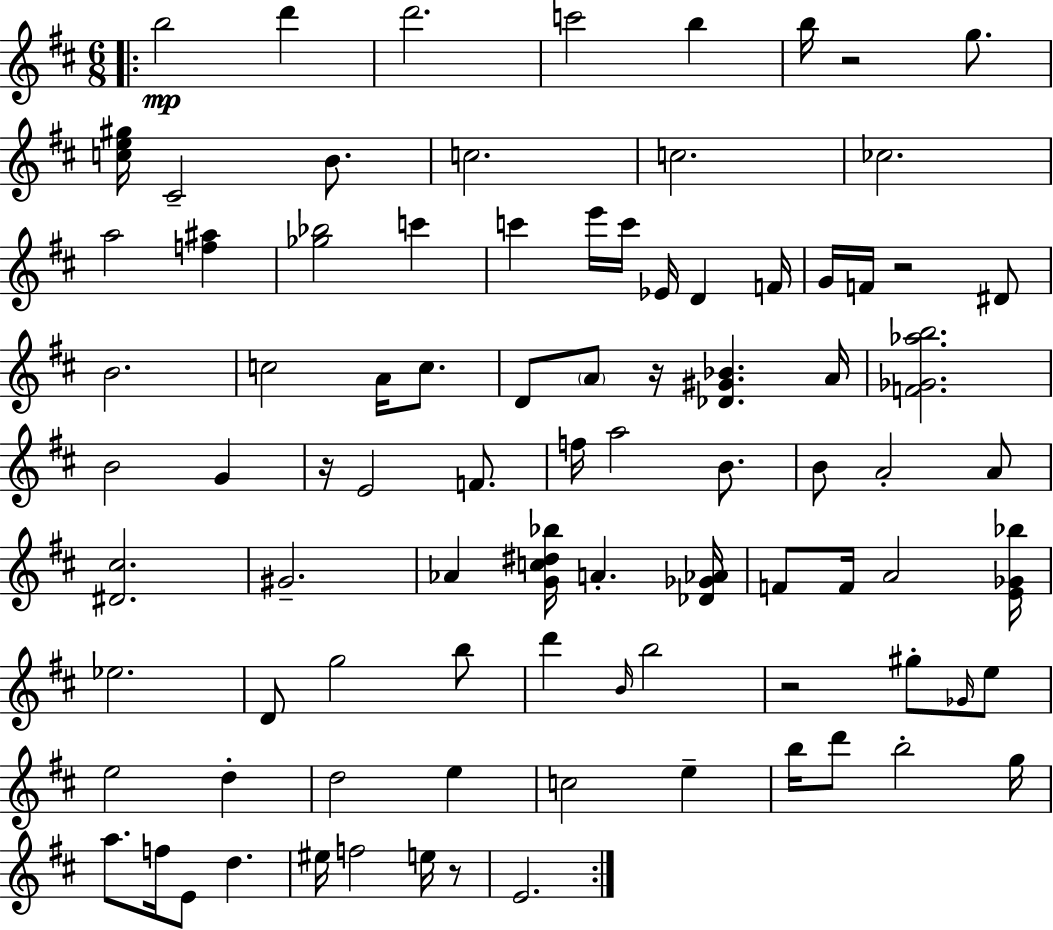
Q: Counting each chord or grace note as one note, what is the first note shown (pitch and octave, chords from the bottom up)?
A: B5